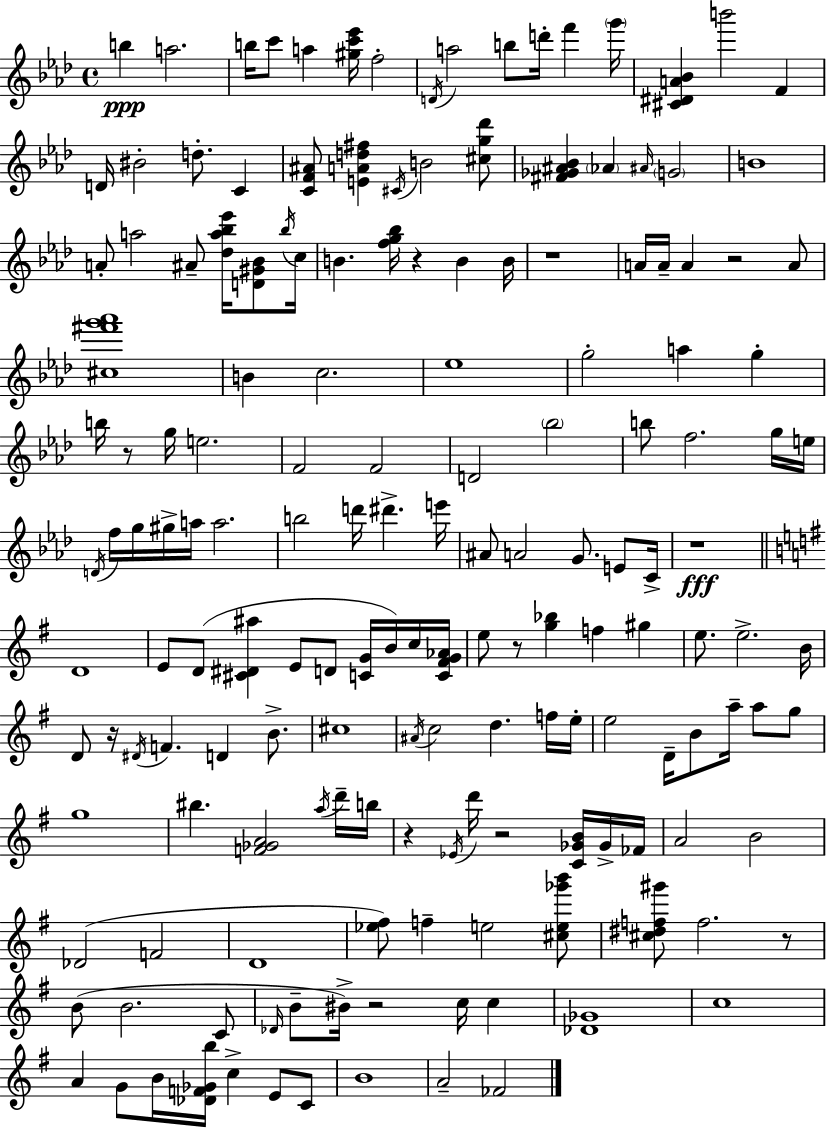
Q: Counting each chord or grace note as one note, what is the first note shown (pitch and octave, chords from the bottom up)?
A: B5